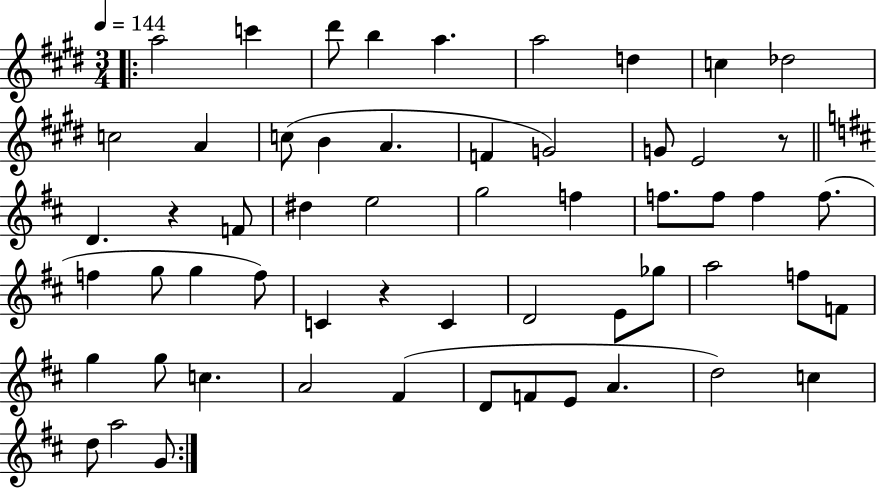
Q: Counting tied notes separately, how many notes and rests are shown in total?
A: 57